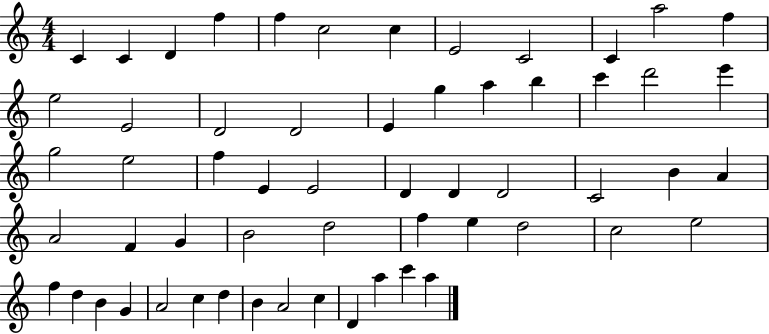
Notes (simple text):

C4/q C4/q D4/q F5/q F5/q C5/h C5/q E4/h C4/h C4/q A5/h F5/q E5/h E4/h D4/h D4/h E4/q G5/q A5/q B5/q C6/q D6/h E6/q G5/h E5/h F5/q E4/q E4/h D4/q D4/q D4/h C4/h B4/q A4/q A4/h F4/q G4/q B4/h D5/h F5/q E5/q D5/h C5/h E5/h F5/q D5/q B4/q G4/q A4/h C5/q D5/q B4/q A4/h C5/q D4/q A5/q C6/q A5/q